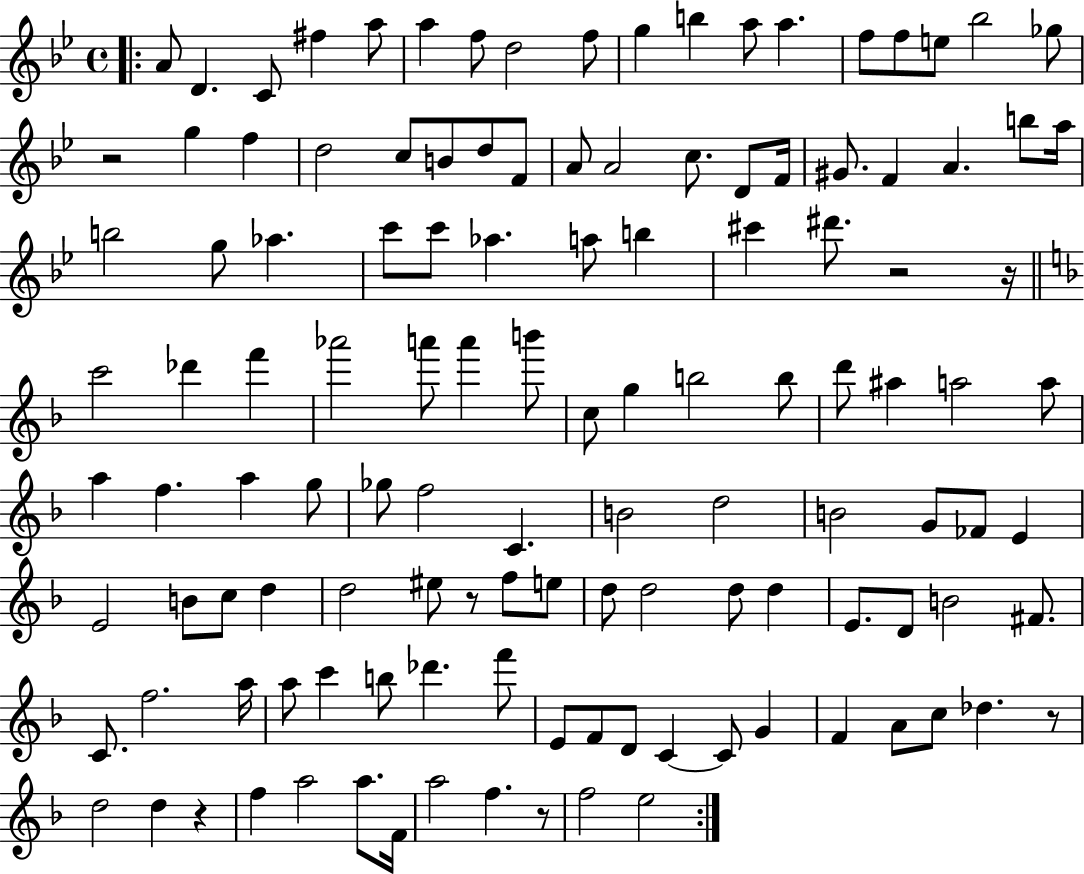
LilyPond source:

{
  \clef treble
  \time 4/4
  \defaultTimeSignature
  \key bes \major
  \repeat volta 2 { \bar ".|:" a'8 d'4. c'8 fis''4 a''8 | a''4 f''8 d''2 f''8 | g''4 b''4 a''8 a''4. | f''8 f''8 e''8 bes''2 ges''8 | \break r2 g''4 f''4 | d''2 c''8 b'8 d''8 f'8 | a'8 a'2 c''8. d'8 f'16 | gis'8. f'4 a'4. b''8 a''16 | \break b''2 g''8 aes''4. | c'''8 c'''8 aes''4. a''8 b''4 | cis'''4 dis'''8. r2 r16 | \bar "||" \break \key f \major c'''2 des'''4 f'''4 | aes'''2 a'''8 a'''4 b'''8 | c''8 g''4 b''2 b''8 | d'''8 ais''4 a''2 a''8 | \break a''4 f''4. a''4 g''8 | ges''8 f''2 c'4. | b'2 d''2 | b'2 g'8 fes'8 e'4 | \break e'2 b'8 c''8 d''4 | d''2 eis''8 r8 f''8 e''8 | d''8 d''2 d''8 d''4 | e'8. d'8 b'2 fis'8. | \break c'8. f''2. a''16 | a''8 c'''4 b''8 des'''4. f'''8 | e'8 f'8 d'8 c'4~ c'8 g'4 | f'4 a'8 c''8 des''4. r8 | \break d''2 d''4 r4 | f''4 a''2 a''8. f'16 | a''2 f''4. r8 | f''2 e''2 | \break }
}